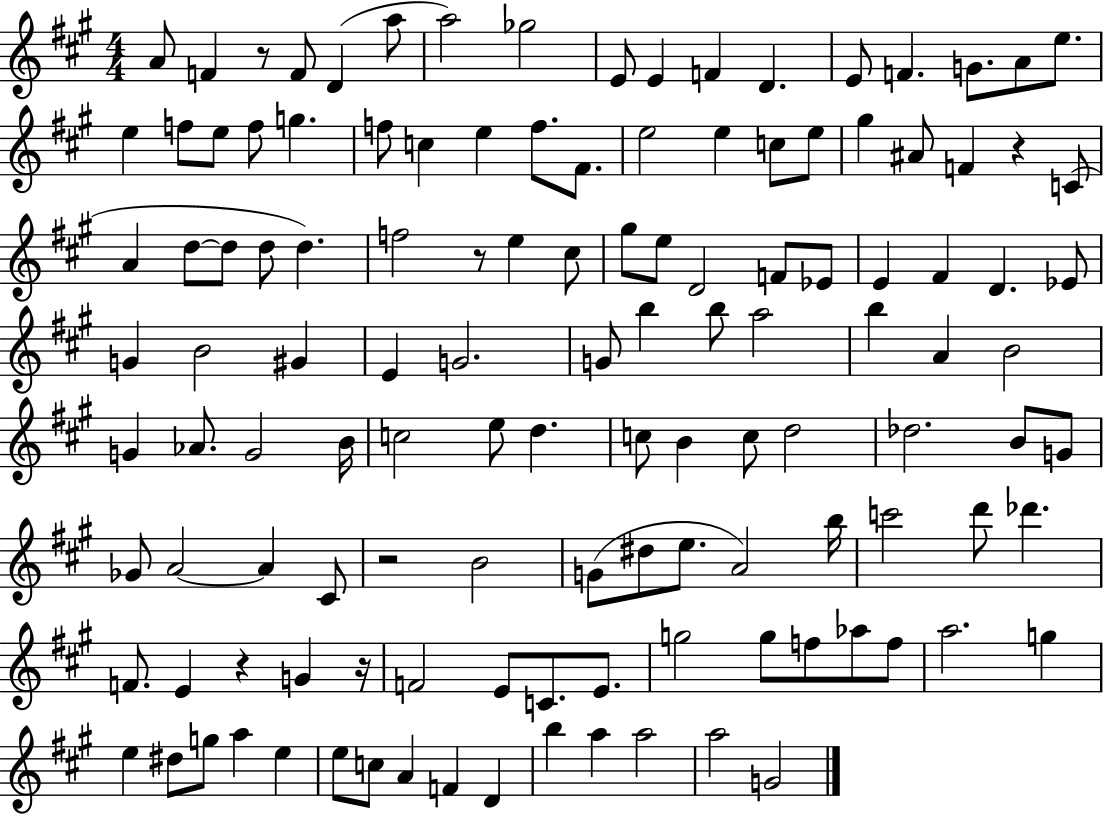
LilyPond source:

{
  \clef treble
  \numericTimeSignature
  \time 4/4
  \key a \major
  a'8 f'4 r8 f'8 d'4( a''8 | a''2) ges''2 | e'8 e'4 f'4 d'4. | e'8 f'4. g'8. a'8 e''8. | \break e''4 f''8 e''8 f''8 g''4. | f''8 c''4 e''4 f''8. fis'8. | e''2 e''4 c''8 e''8 | gis''4 ais'8 f'4 r4 c'8( | \break a'4 d''8~ d''8 d''8 d''4.) | f''2 r8 e''4 cis''8 | gis''8 e''8 d'2 f'8 ees'8 | e'4 fis'4 d'4. ees'8 | \break g'4 b'2 gis'4 | e'4 g'2. | g'8 b''4 b''8 a''2 | b''4 a'4 b'2 | \break g'4 aes'8. g'2 b'16 | c''2 e''8 d''4. | c''8 b'4 c''8 d''2 | des''2. b'8 g'8 | \break ges'8 a'2~ a'4 cis'8 | r2 b'2 | g'8( dis''8 e''8. a'2) b''16 | c'''2 d'''8 des'''4. | \break f'8. e'4 r4 g'4 r16 | f'2 e'8 c'8. e'8. | g''2 g''8 f''8 aes''8 f''8 | a''2. g''4 | \break e''4 dis''8 g''8 a''4 e''4 | e''8 c''8 a'4 f'4 d'4 | b''4 a''4 a''2 | a''2 g'2 | \break \bar "|."
}